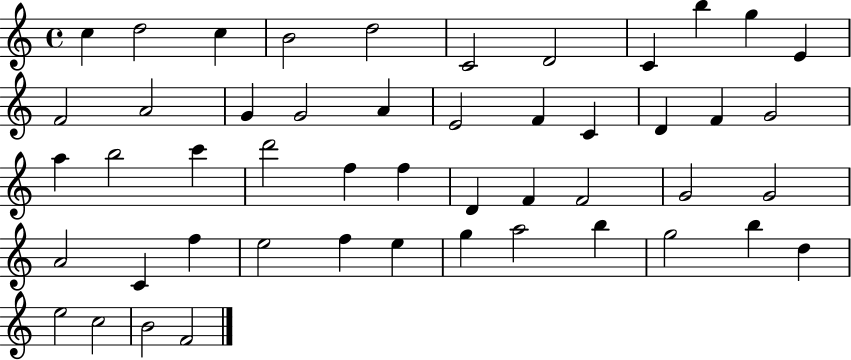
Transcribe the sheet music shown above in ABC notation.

X:1
T:
M:C
L:1/8
K:C
c2 d4 c2 | B4 d4 | C4 D4 | C2 b2 g2 E2 |
F4 A4 | G2 G4 A2 | E4 F2 C2 | D2 F2 G4 |
a2 b4 c'2 | d'4 f2 f2 | D2 F2 F4 | G4 G4 |
A4 C2 f2 | e4 f2 e2 | g2 a4 b2 | g4 b2 d2 |
e4 c4 | B4 F4 |]